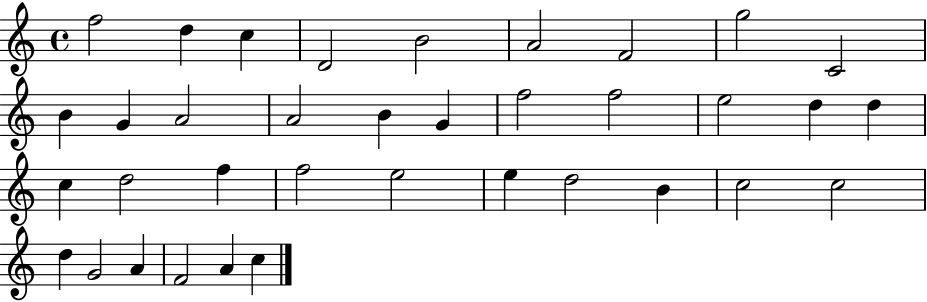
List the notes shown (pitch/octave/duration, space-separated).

F5/h D5/q C5/q D4/h B4/h A4/h F4/h G5/h C4/h B4/q G4/q A4/h A4/h B4/q G4/q F5/h F5/h E5/h D5/q D5/q C5/q D5/h F5/q F5/h E5/h E5/q D5/h B4/q C5/h C5/h D5/q G4/h A4/q F4/h A4/q C5/q